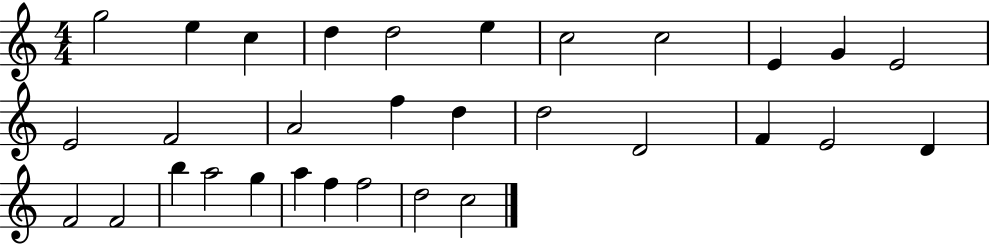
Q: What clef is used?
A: treble